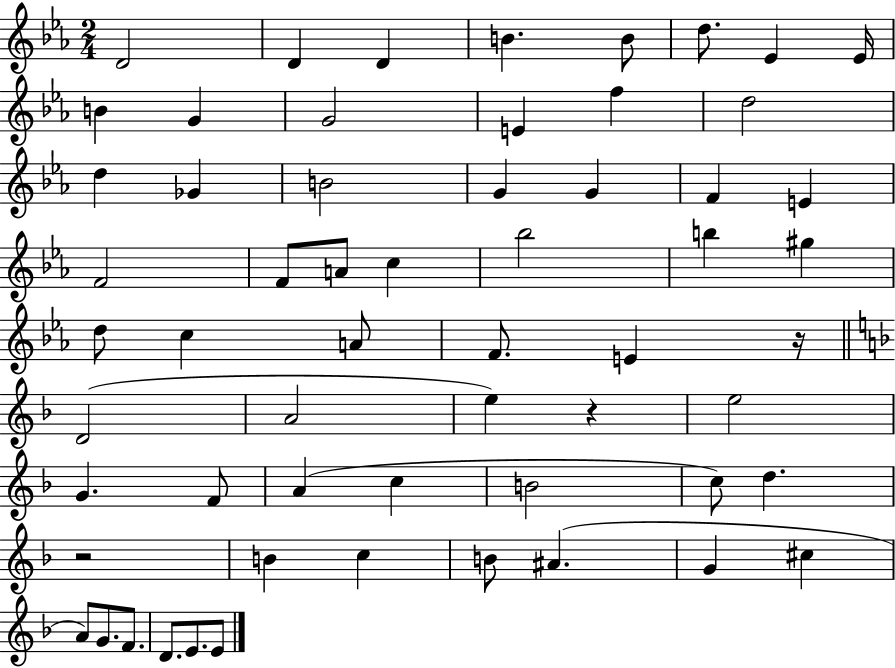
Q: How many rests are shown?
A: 3